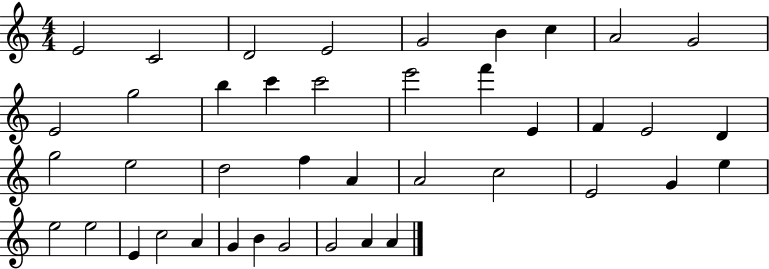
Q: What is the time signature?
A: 4/4